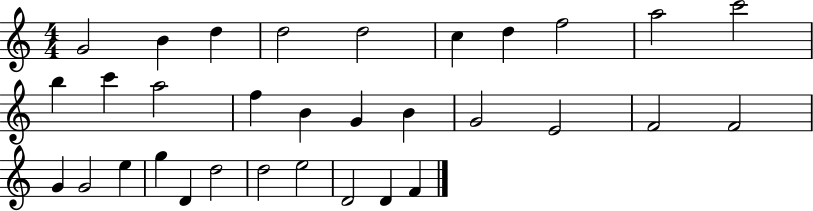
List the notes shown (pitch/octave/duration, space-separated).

G4/h B4/q D5/q D5/h D5/h C5/q D5/q F5/h A5/h C6/h B5/q C6/q A5/h F5/q B4/q G4/q B4/q G4/h E4/h F4/h F4/h G4/q G4/h E5/q G5/q D4/q D5/h D5/h E5/h D4/h D4/q F4/q